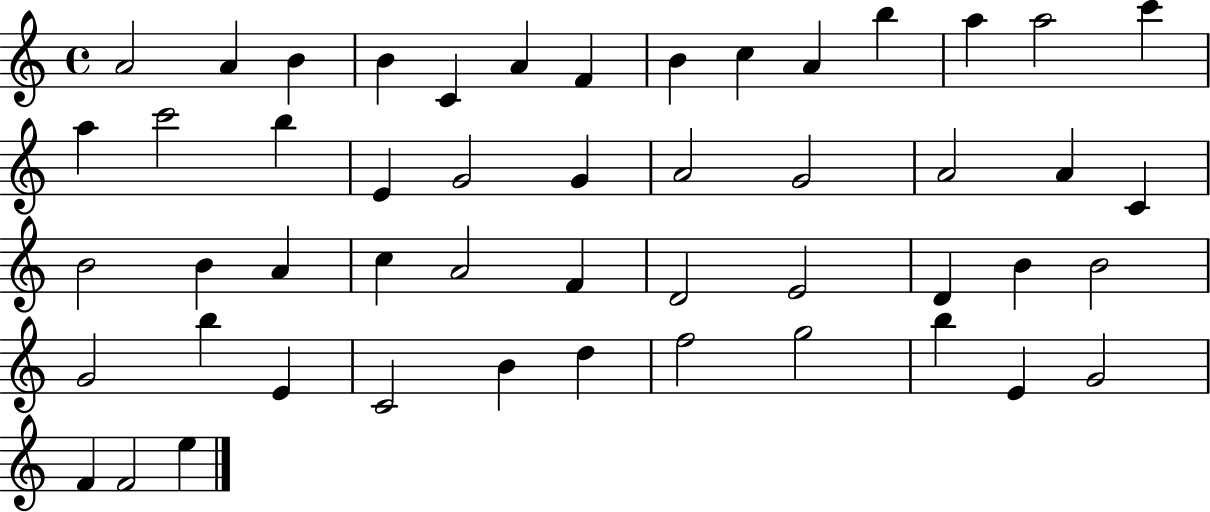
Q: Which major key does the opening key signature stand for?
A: C major